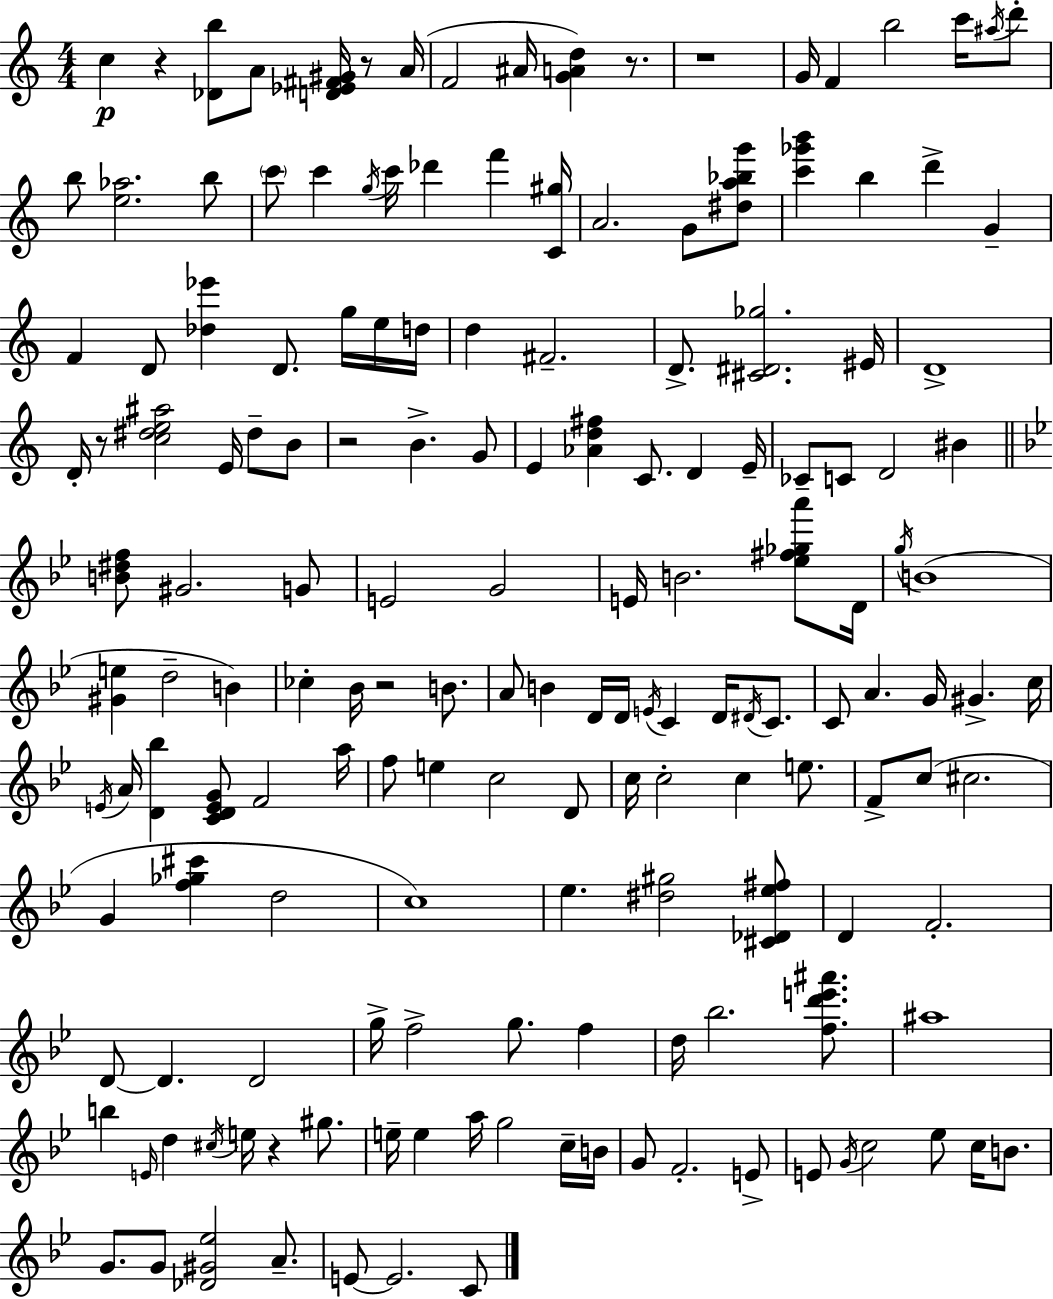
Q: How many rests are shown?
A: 8